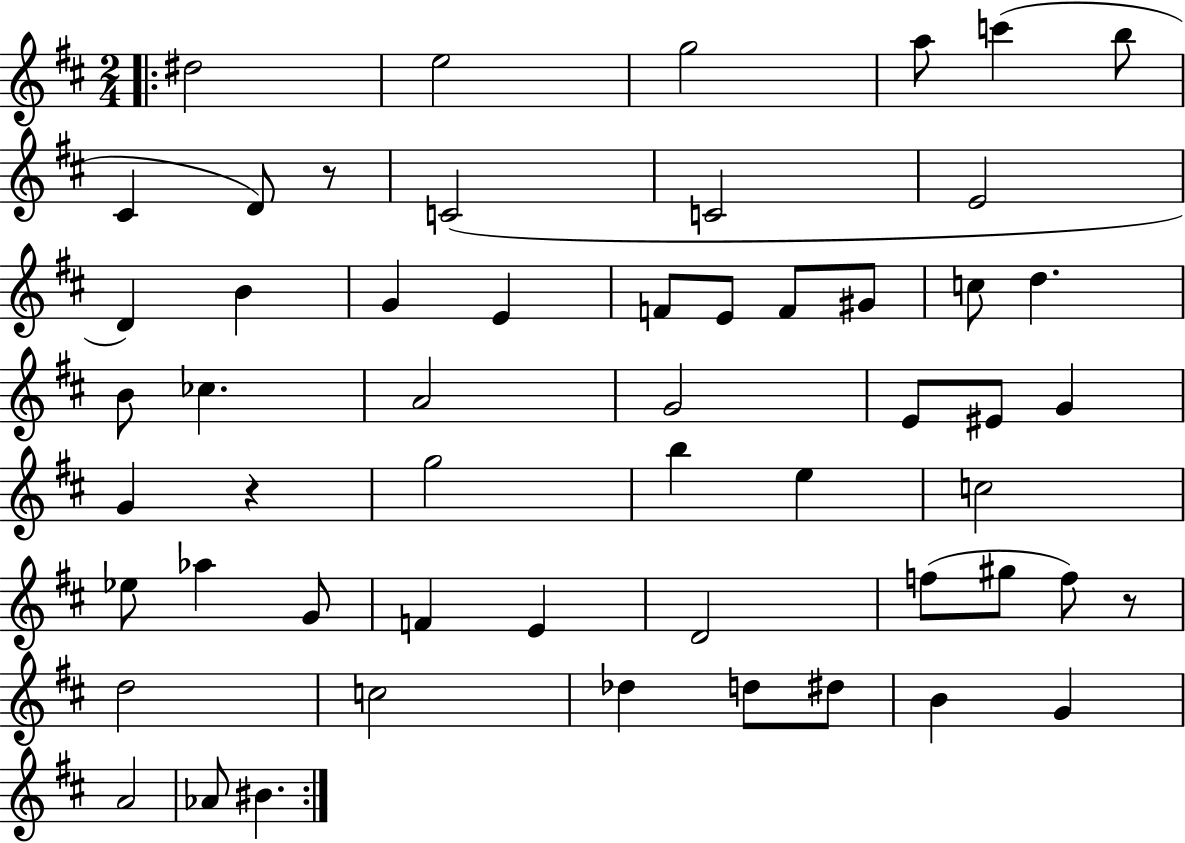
X:1
T:
M:2/4
L:1/8
K:D
|: ^d4 | e4 | g4 | a (=c'2 b |
C2 D) z | (=C4 | =C4 | E4 |
D2) B2 | G2 E2 | =F E =F ^G | =c d3 |
B _c3 | A4 | G4 | E ^E G2 |
G2 z2 | g4 | b2 e2 | =c4 |
_e _a2 G | =F2 E2 | D4 | (=f ^g =f) z |
d4 | =c4 | _d2 =d ^d | B2 G2 |
A4 | _A ^B3 :|